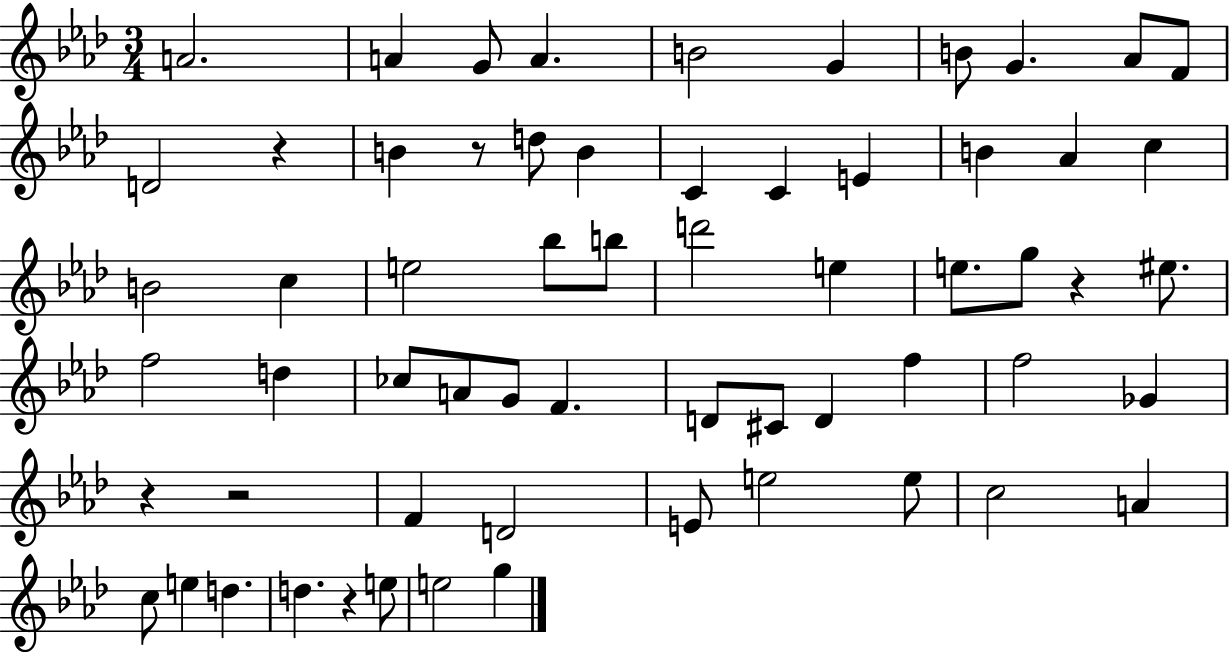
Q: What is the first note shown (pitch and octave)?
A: A4